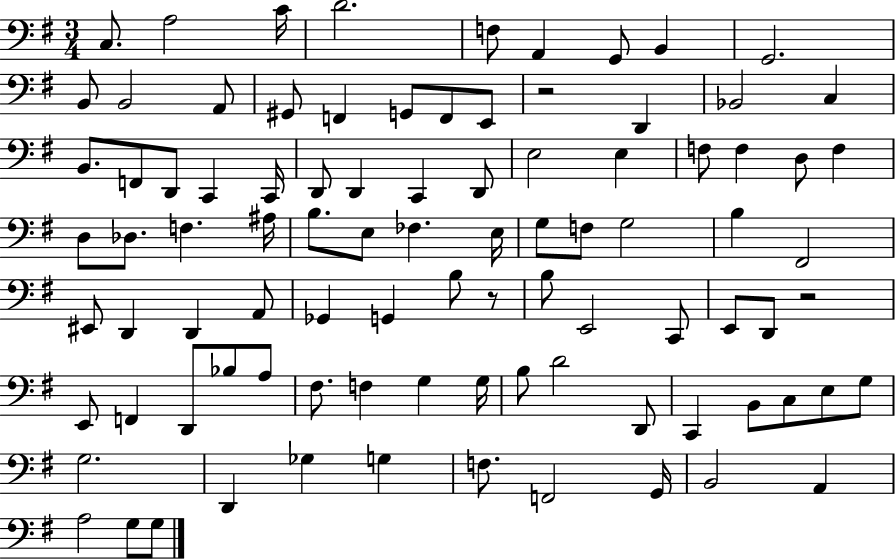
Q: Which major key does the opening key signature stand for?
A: G major